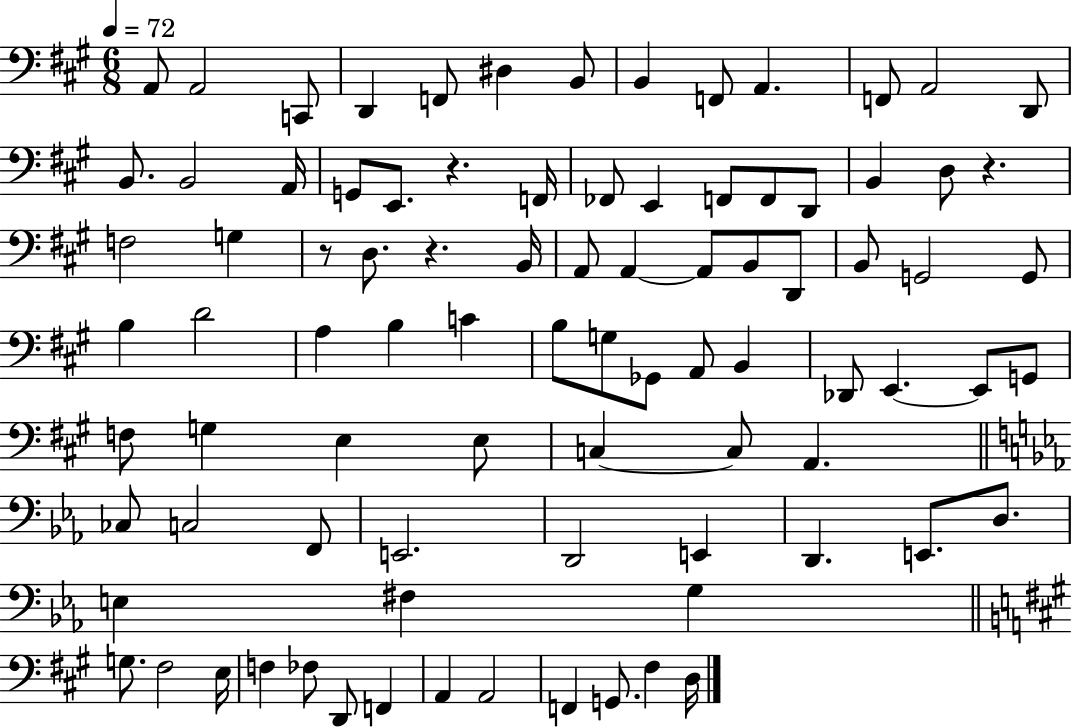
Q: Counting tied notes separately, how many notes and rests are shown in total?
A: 88